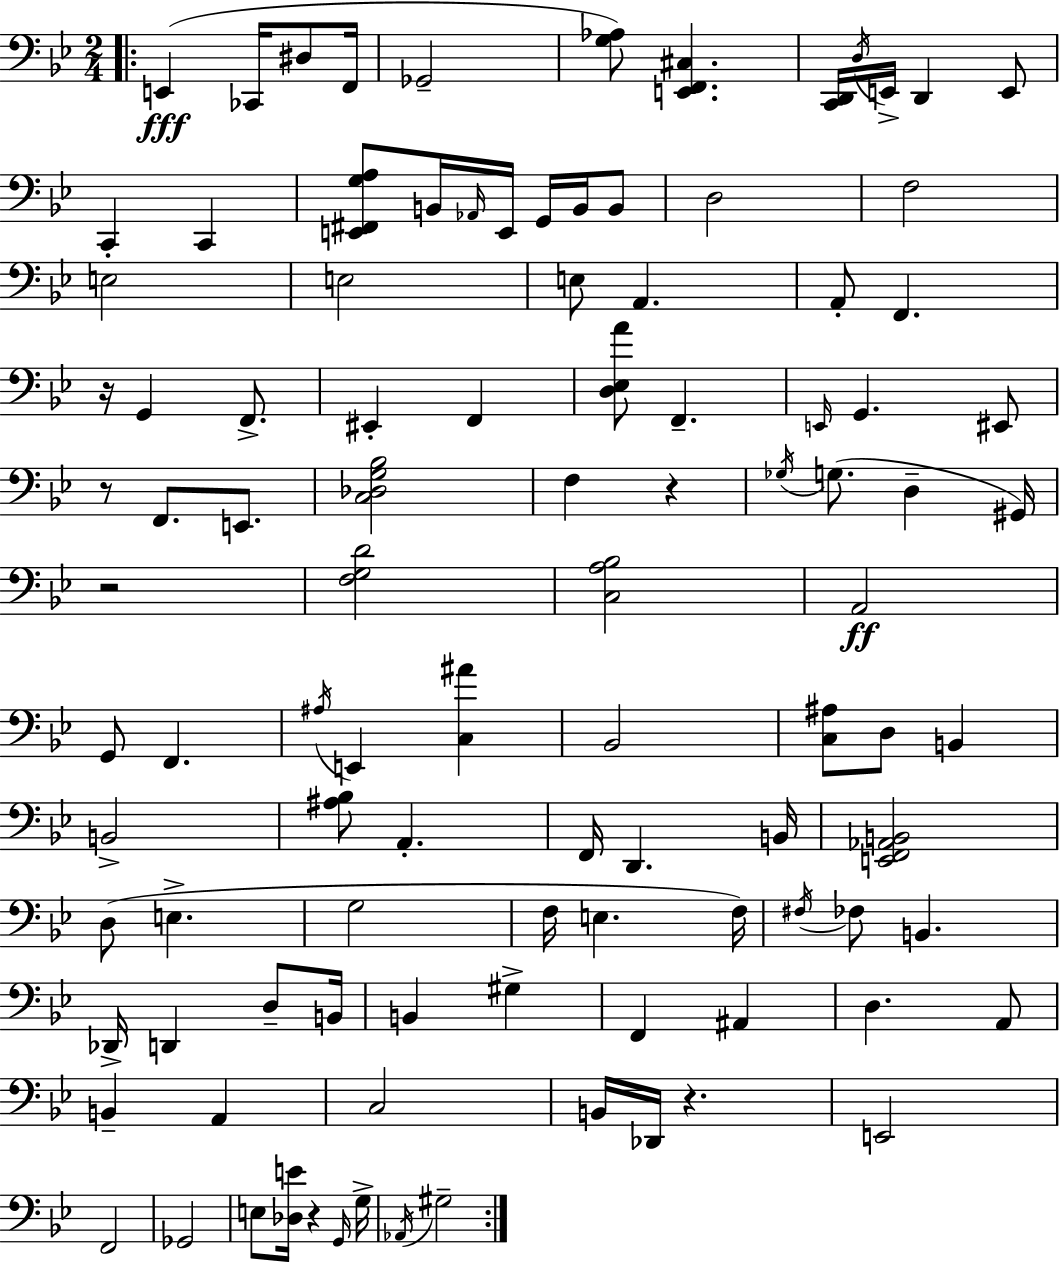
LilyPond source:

{
  \clef bass
  \numericTimeSignature
  \time 2/4
  \key bes \major
  \repeat volta 2 { \bar ".|:" e,4(\fff ces,16 dis8 f,16 | ges,2-- | <g aes>8) <e, f, cis>4. | <c, d,>16 \acciaccatura { d16 } e,16-> d,4 e,8 | \break c,4-. c,4 | <e, fis, g a>8 b,16 \grace { aes,16 } e,16 g,16 b,16 b,8 | d2 | f2 | \break e2 | e2 | e8 a,4. | a,8-. f,4. | \break r16 g,4 f,8.-> | eis,4-. f,4 | <d ees a'>8 f,4.-- | \grace { e,16 } g,4. eis,8 | \break r8 f,8. e,8. | <c des g bes>2 | f4 r4 | \acciaccatura { ges16 } g8.( d4-- gis,16) | \break r2 | <f g d'>2 | <c a bes>2 | a,2\ff | \break g,8 f,4. | \acciaccatura { ais16 } e,4 <c ais'>4 | bes,2 | <c ais>8 d8 b,4 | \break b,2-> | <ais bes>8 a,4.-. | f,16 d,4. b,16 | <e, f, aes, b,>2 | \break d8( e4.-> | g2 | f16 e4. f16) | \acciaccatura { fis16 } fes8 b,4. | \break des,16-> d,4 d8-- b,16 | b,4 gis4-> | f,4 ais,4 | d4. a,8 | \break b,4-- a,4 | c2 | b,16 des,16 r4. | e,2 | \break f,2 | ges,2 | e8 <des e'>16 r4 \grace { g,16 } g16-> | \acciaccatura { aes,16 } gis2-- | \break }
}